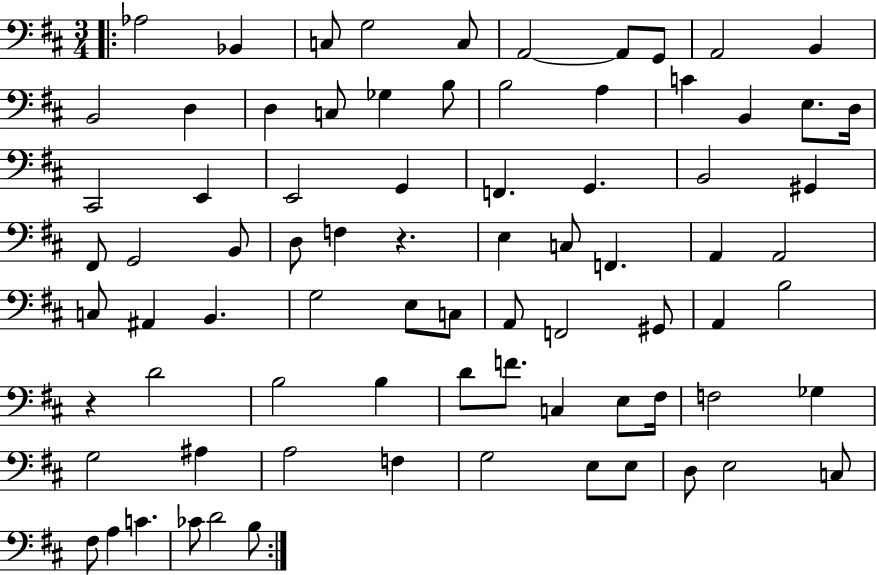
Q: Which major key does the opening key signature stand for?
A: D major